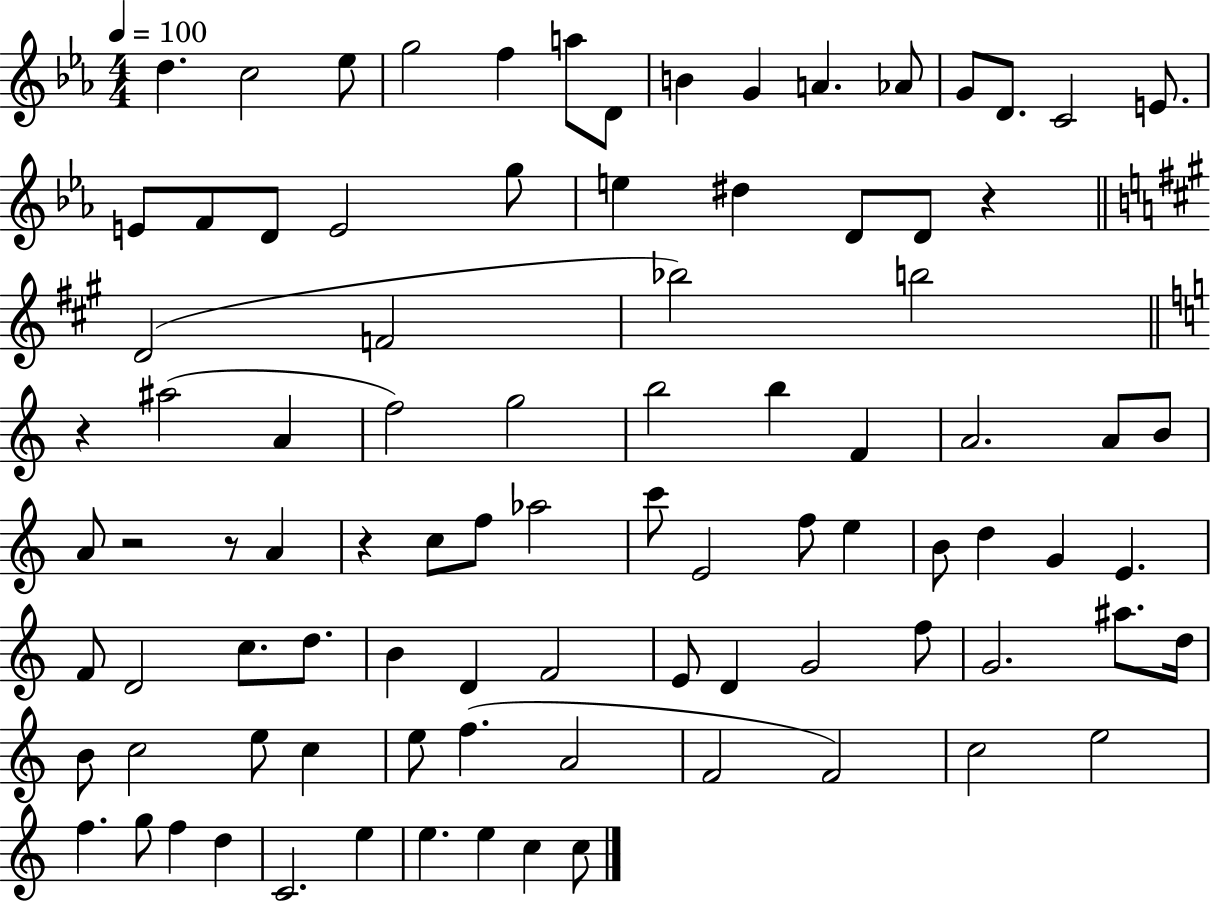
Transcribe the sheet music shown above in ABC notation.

X:1
T:
M:4/4
L:1/8
Q:1/4=100
K:Eb
d3 c4 e | g4 f2 =a D | =B2 G2 =A3 _A | G D3/2 C4 =E3/2 |
=E F D =E4 g | =e2 ^d2 =D =D z2 ||
K:A
(D4 =F4 | _b4) =b4 ||
K:C
z2 (^a4 =A2 | f4) g4 | b4 b2 F2 | A6 A B |
A z4 z A2 | z2 c f _a4 | c' E4 f e2 | B d2 G2 E3 |
F D4 c3/2 d3/2 | B2 D2 F4 | E D2 G4 f | G6 ^a3/2 d/2 |
B c4 e c2 | e (f3 A4 | F4 F4) | c4 e4 |
f3 g f2 d2 | C6 e2 | e3 e2 c2 c |]